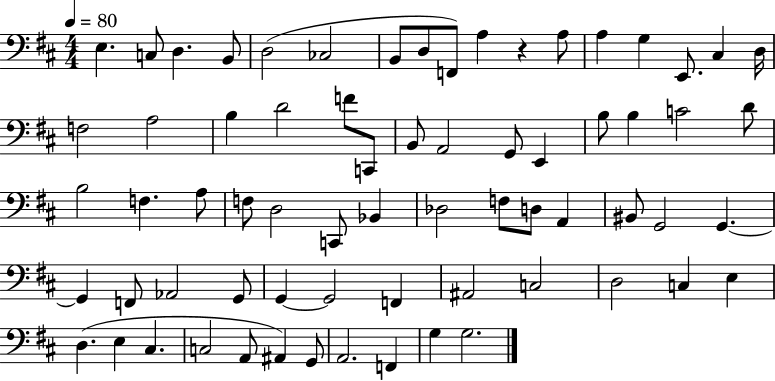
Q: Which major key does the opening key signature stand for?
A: D major